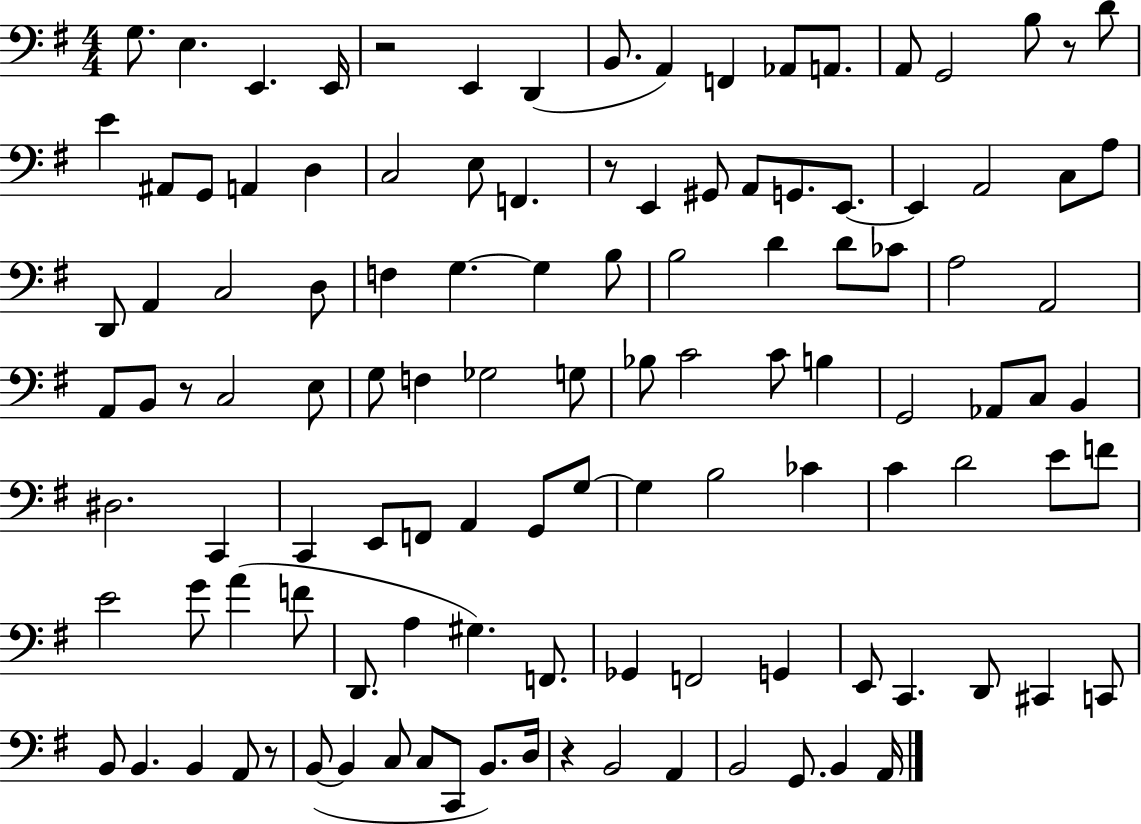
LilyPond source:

{
  \clef bass
  \numericTimeSignature
  \time 4/4
  \key g \major
  g8. e4. e,4. e,16 | r2 e,4 d,4( | b,8. a,4) f,4 aes,8 a,8. | a,8 g,2 b8 r8 d'8 | \break e'4 ais,8 g,8 a,4 d4 | c2 e8 f,4. | r8 e,4 gis,8 a,8 g,8. e,8.~ | e,4 a,2 c8 a8 | \break d,8 a,4 c2 d8 | f4 g4.~ g4 b8 | b2 d'4 d'8 ces'8 | a2 a,2 | \break a,8 b,8 r8 c2 e8 | g8 f4 ges2 g8 | bes8 c'2 c'8 b4 | g,2 aes,8 c8 b,4 | \break dis2. c,4 | c,4 e,8 f,8 a,4 g,8 g8~ | g4 b2 ces'4 | c'4 d'2 e'8 f'8 | \break e'2 g'8 a'4( f'8 | d,8. a4 gis4.) f,8. | ges,4 f,2 g,4 | e,8 c,4. d,8 cis,4 c,8 | \break b,8 b,4. b,4 a,8 r8 | b,8~( b,4 c8 c8 c,8 b,8.) d16 | r4 b,2 a,4 | b,2 g,8. b,4 a,16 | \break \bar "|."
}